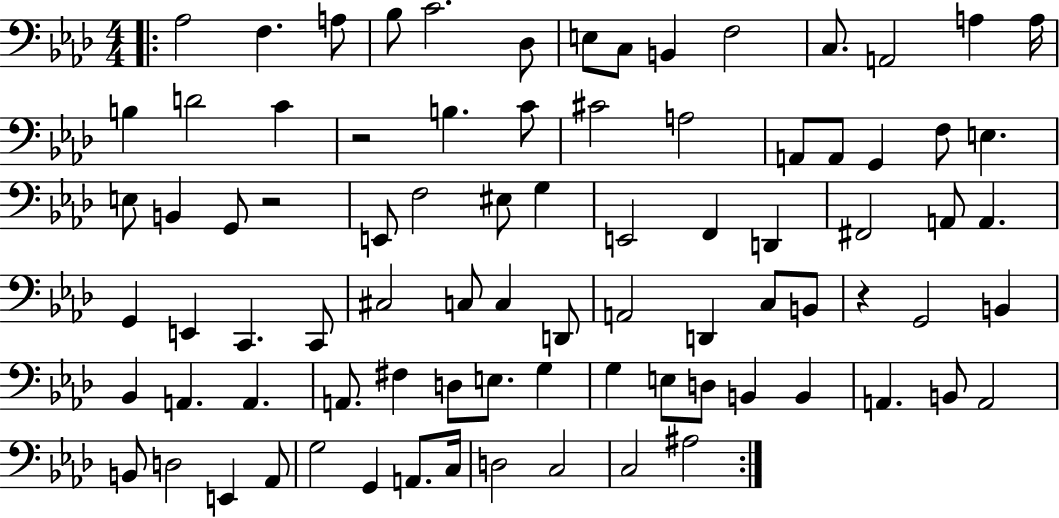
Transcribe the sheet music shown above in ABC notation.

X:1
T:
M:4/4
L:1/8
K:Ab clef=bass
|: A,4 F,3 =A, | B, C6 D, | =E, C, =B,,2 F,4 | C,3/2 =A,,4 =A,2 =A,/2 |
=B,2 =D4 C2 | z4 =B,3 C | ^C4 =A,4 | =A,, =A,, G,,2 F, =E,3 |
=E, =B,,2 G,, z4 | =E,, F,4 ^E, G,2 | =E,,4 F,,2 =D,,2 | ^F,,4 =A,, =A,,3 |
G,,2 =E,,2 C,,3 C,, | ^C,4 =C, =C,2 =D,, | =A,,4 =D,,2 C, =B,, | z2 G,,4 =B,,2 |
B,,2 =A,,3 =A,,3 | =A,,3/2 ^F,2 =D, =E,3/2 G,2 | G,2 =E, =D, =B,,2 =B,,2 | =A,,3 =B,, =A,,4 |
=B,, =D,4 =E,,2 A,, | G,4 G,,2 =A,,3/2 C,/2 | =D,4 C,4 | C,4 ^A,4 :|